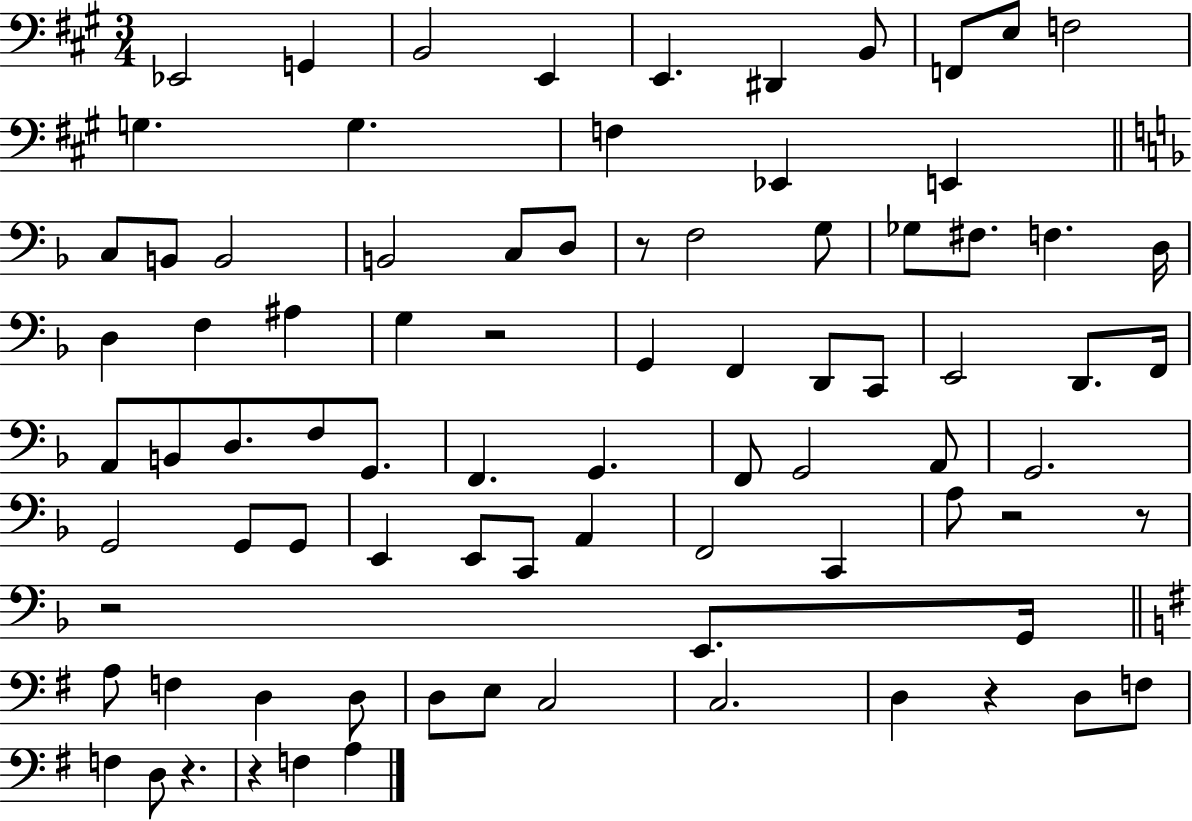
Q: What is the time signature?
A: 3/4